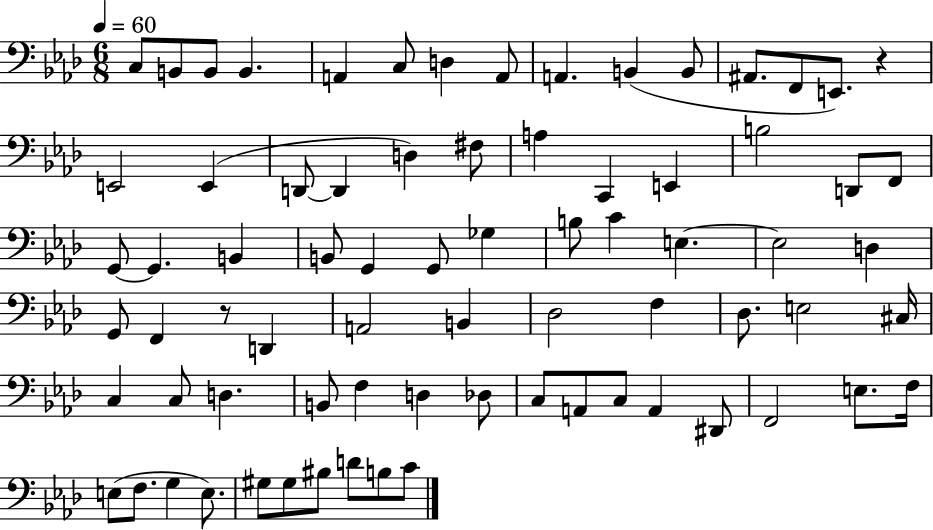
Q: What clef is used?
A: bass